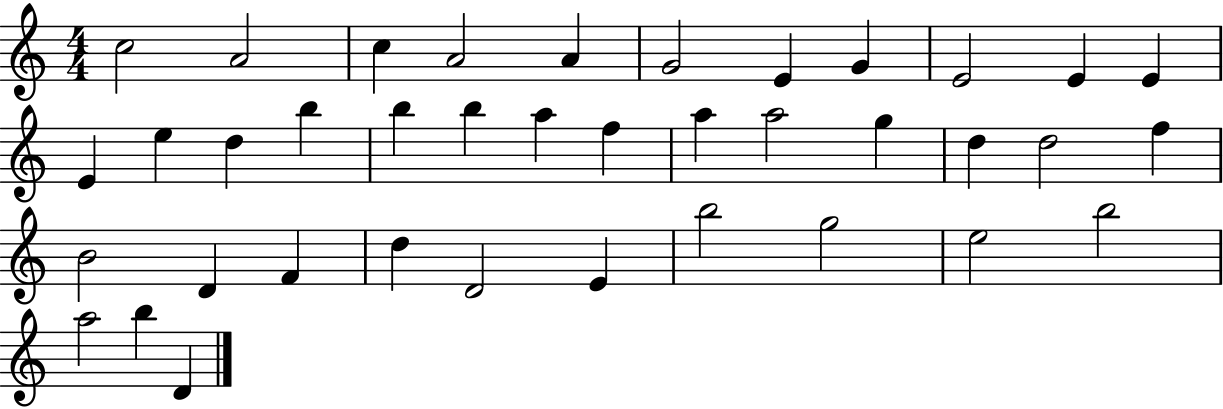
X:1
T:
M:4/4
L:1/8
K:C
c4 A4 | c2 A4 A2 | G4 E2 G2 | E4 E2 E2 |
E2 e2 d2 b2 | b2 b2 a2 f2 | a2 a4 g2 | d2 d4 f2 |
B4 D2 F2 | d2 D4 E2 | b4 g4 | e4 b4 |
a4 b2 D2 |]